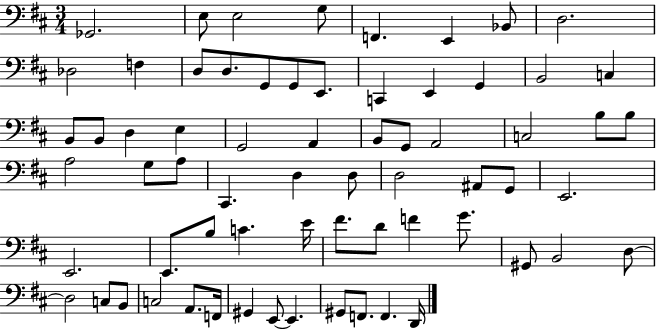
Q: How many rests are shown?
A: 0